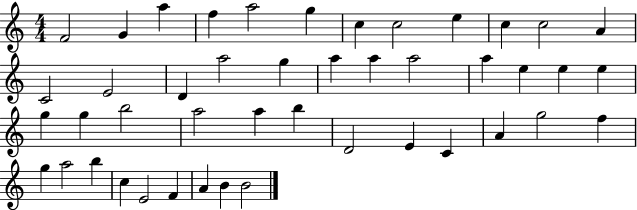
{
  \clef treble
  \numericTimeSignature
  \time 4/4
  \key c \major
  f'2 g'4 a''4 | f''4 a''2 g''4 | c''4 c''2 e''4 | c''4 c''2 a'4 | \break c'2 e'2 | d'4 a''2 g''4 | a''4 a''4 a''2 | a''4 e''4 e''4 e''4 | \break g''4 g''4 b''2 | a''2 a''4 b''4 | d'2 e'4 c'4 | a'4 g''2 f''4 | \break g''4 a''2 b''4 | c''4 e'2 f'4 | a'4 b'4 b'2 | \bar "|."
}